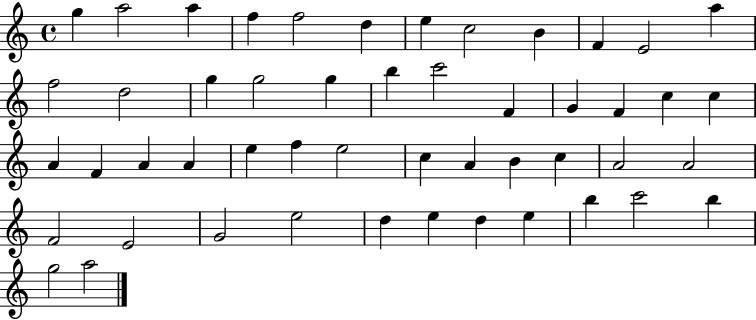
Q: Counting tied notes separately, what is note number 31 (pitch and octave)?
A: E5